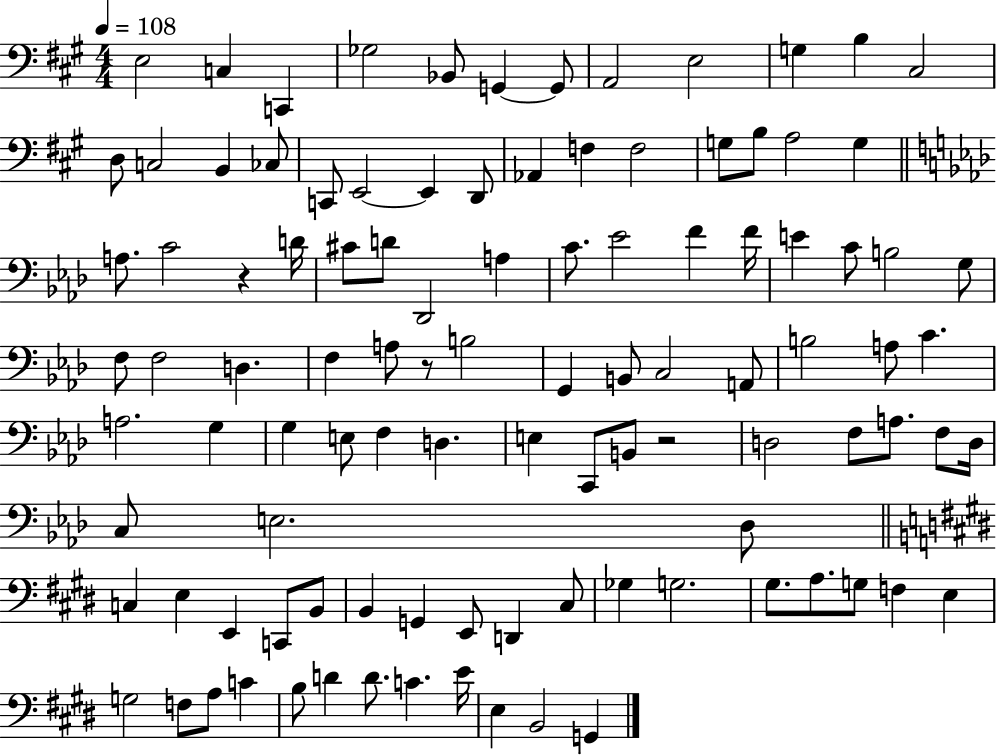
X:1
T:
M:4/4
L:1/8
Q:1/4=108
K:A clef=bass
E,4 =C,2 =C,,2 | _G,4 _B,, =G,,2- =G,, | A,,4 E,4 | =G,2 B,2 C,4 |
D, =C,4 B,,2 _C, | =C,, E,,4- E,,2 D,, | _A,,2 =F,2 =F,4 | =G, B, A,4 =G,2 ||
K:Ab clef=bass
=A,3/2 C4 z2 =D/2 | ^C =D _D,,4 =A,2 | C3/2 E4 F2 F/2 | =E2 C =B,4 G, |
F, F,4 =D,3 | F,2 =A, z =B,4 | G,,2 =B,, C,4 =A,, | =B,4 =A, C3 |
=A,6 G,2 | G,2 =E, F,2 =D,3 | =E,2 C,, =B,, z4 | =D,4 F, =A,3/2 F, =D,/2 |
C, =E,6 D, ||
K:E clef=bass
=C,2 E,2 E,,2 =C,, B,, | B,,2 =G,,2 E,, =D,,2 C, | _G,2 =G,6 | G,3/2 A,3/2 =G, =F,2 E,2 |
=G,4 =F, A, =C2 | B, =D2 =D3/2 =C3 E/2 | E,2 B,,4 =G,,2 |]